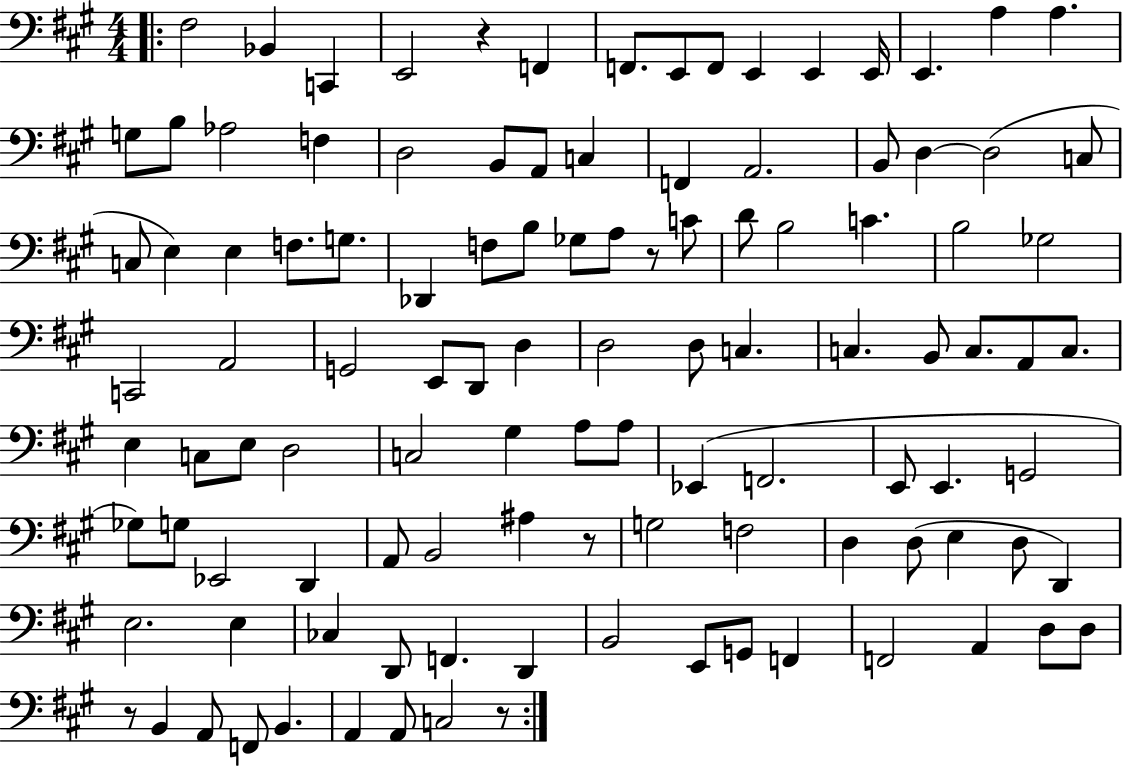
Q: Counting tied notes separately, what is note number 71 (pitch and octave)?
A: G2